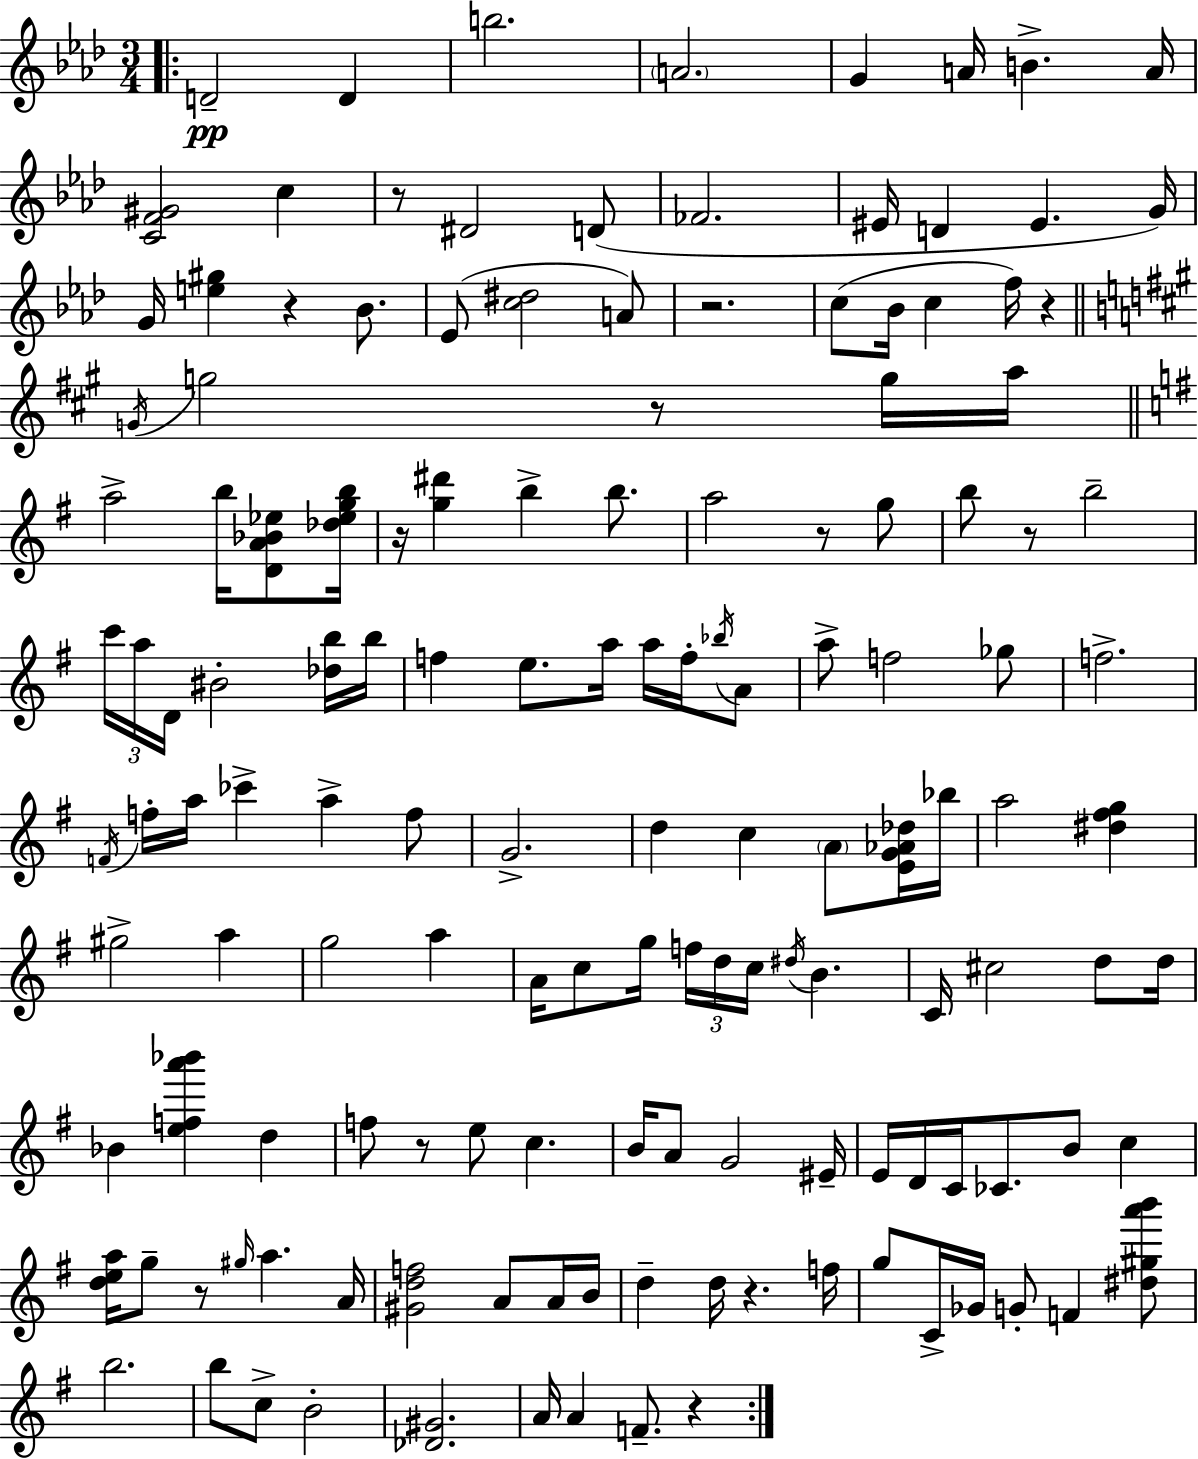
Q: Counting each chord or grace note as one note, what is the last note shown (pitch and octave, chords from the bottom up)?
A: F4